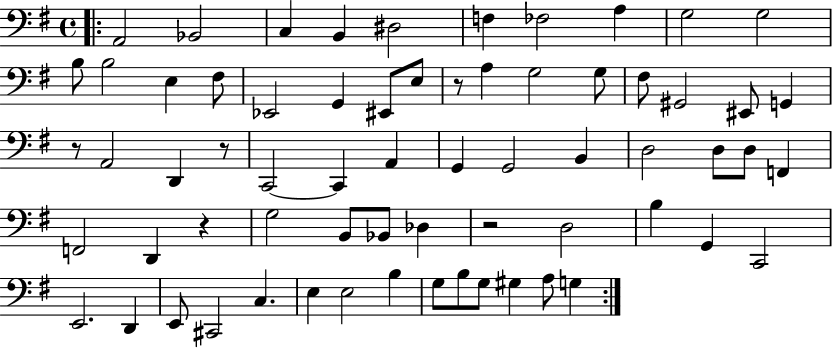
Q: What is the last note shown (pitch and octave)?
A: G3